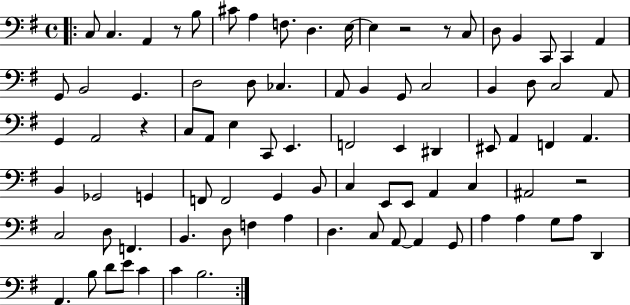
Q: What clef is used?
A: bass